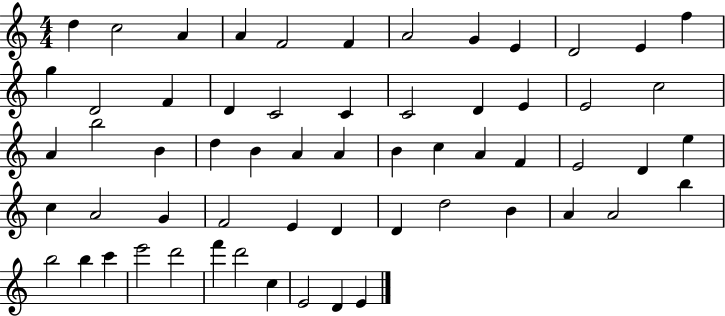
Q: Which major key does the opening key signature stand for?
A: C major